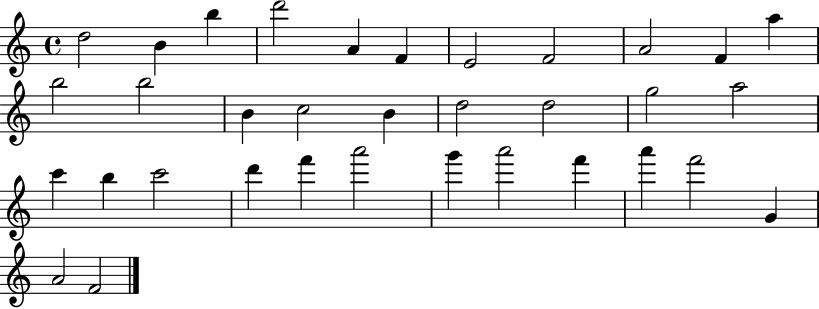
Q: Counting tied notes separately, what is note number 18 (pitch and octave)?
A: D5